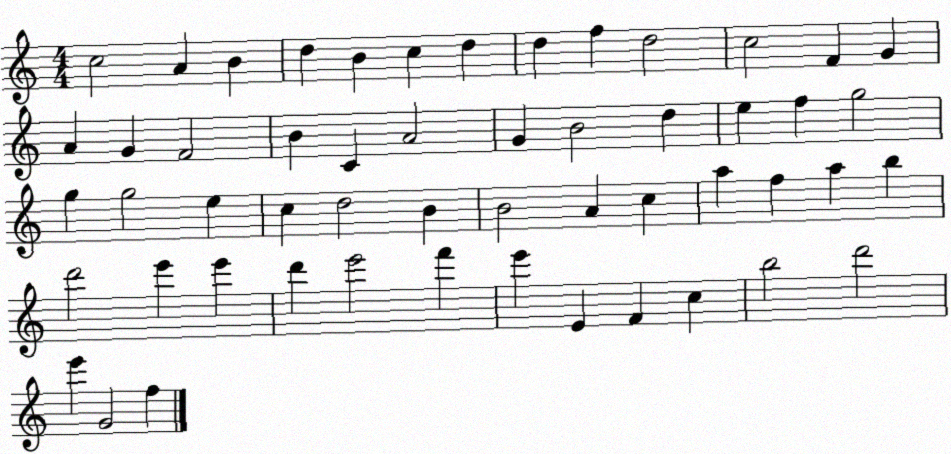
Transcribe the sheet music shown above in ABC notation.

X:1
T:
M:4/4
L:1/8
K:C
c4 A2 B2 | d2 B2 c2 d2 | d2 f2 d4 | c4 F2 G2 |
A2 G2 F4 | B2 C2 A4 | G2 B4 d2 | e2 f2 g4 |
g2 g4 e2 | c2 d4 B2 | B4 A2 c2 | a2 f2 a2 b2 |
d'4 e'2 e'2 | d'2 e'4 f'2 | e'2 E2 F2 c2 | b4 d'4 |
e'2 G4 f2 |]